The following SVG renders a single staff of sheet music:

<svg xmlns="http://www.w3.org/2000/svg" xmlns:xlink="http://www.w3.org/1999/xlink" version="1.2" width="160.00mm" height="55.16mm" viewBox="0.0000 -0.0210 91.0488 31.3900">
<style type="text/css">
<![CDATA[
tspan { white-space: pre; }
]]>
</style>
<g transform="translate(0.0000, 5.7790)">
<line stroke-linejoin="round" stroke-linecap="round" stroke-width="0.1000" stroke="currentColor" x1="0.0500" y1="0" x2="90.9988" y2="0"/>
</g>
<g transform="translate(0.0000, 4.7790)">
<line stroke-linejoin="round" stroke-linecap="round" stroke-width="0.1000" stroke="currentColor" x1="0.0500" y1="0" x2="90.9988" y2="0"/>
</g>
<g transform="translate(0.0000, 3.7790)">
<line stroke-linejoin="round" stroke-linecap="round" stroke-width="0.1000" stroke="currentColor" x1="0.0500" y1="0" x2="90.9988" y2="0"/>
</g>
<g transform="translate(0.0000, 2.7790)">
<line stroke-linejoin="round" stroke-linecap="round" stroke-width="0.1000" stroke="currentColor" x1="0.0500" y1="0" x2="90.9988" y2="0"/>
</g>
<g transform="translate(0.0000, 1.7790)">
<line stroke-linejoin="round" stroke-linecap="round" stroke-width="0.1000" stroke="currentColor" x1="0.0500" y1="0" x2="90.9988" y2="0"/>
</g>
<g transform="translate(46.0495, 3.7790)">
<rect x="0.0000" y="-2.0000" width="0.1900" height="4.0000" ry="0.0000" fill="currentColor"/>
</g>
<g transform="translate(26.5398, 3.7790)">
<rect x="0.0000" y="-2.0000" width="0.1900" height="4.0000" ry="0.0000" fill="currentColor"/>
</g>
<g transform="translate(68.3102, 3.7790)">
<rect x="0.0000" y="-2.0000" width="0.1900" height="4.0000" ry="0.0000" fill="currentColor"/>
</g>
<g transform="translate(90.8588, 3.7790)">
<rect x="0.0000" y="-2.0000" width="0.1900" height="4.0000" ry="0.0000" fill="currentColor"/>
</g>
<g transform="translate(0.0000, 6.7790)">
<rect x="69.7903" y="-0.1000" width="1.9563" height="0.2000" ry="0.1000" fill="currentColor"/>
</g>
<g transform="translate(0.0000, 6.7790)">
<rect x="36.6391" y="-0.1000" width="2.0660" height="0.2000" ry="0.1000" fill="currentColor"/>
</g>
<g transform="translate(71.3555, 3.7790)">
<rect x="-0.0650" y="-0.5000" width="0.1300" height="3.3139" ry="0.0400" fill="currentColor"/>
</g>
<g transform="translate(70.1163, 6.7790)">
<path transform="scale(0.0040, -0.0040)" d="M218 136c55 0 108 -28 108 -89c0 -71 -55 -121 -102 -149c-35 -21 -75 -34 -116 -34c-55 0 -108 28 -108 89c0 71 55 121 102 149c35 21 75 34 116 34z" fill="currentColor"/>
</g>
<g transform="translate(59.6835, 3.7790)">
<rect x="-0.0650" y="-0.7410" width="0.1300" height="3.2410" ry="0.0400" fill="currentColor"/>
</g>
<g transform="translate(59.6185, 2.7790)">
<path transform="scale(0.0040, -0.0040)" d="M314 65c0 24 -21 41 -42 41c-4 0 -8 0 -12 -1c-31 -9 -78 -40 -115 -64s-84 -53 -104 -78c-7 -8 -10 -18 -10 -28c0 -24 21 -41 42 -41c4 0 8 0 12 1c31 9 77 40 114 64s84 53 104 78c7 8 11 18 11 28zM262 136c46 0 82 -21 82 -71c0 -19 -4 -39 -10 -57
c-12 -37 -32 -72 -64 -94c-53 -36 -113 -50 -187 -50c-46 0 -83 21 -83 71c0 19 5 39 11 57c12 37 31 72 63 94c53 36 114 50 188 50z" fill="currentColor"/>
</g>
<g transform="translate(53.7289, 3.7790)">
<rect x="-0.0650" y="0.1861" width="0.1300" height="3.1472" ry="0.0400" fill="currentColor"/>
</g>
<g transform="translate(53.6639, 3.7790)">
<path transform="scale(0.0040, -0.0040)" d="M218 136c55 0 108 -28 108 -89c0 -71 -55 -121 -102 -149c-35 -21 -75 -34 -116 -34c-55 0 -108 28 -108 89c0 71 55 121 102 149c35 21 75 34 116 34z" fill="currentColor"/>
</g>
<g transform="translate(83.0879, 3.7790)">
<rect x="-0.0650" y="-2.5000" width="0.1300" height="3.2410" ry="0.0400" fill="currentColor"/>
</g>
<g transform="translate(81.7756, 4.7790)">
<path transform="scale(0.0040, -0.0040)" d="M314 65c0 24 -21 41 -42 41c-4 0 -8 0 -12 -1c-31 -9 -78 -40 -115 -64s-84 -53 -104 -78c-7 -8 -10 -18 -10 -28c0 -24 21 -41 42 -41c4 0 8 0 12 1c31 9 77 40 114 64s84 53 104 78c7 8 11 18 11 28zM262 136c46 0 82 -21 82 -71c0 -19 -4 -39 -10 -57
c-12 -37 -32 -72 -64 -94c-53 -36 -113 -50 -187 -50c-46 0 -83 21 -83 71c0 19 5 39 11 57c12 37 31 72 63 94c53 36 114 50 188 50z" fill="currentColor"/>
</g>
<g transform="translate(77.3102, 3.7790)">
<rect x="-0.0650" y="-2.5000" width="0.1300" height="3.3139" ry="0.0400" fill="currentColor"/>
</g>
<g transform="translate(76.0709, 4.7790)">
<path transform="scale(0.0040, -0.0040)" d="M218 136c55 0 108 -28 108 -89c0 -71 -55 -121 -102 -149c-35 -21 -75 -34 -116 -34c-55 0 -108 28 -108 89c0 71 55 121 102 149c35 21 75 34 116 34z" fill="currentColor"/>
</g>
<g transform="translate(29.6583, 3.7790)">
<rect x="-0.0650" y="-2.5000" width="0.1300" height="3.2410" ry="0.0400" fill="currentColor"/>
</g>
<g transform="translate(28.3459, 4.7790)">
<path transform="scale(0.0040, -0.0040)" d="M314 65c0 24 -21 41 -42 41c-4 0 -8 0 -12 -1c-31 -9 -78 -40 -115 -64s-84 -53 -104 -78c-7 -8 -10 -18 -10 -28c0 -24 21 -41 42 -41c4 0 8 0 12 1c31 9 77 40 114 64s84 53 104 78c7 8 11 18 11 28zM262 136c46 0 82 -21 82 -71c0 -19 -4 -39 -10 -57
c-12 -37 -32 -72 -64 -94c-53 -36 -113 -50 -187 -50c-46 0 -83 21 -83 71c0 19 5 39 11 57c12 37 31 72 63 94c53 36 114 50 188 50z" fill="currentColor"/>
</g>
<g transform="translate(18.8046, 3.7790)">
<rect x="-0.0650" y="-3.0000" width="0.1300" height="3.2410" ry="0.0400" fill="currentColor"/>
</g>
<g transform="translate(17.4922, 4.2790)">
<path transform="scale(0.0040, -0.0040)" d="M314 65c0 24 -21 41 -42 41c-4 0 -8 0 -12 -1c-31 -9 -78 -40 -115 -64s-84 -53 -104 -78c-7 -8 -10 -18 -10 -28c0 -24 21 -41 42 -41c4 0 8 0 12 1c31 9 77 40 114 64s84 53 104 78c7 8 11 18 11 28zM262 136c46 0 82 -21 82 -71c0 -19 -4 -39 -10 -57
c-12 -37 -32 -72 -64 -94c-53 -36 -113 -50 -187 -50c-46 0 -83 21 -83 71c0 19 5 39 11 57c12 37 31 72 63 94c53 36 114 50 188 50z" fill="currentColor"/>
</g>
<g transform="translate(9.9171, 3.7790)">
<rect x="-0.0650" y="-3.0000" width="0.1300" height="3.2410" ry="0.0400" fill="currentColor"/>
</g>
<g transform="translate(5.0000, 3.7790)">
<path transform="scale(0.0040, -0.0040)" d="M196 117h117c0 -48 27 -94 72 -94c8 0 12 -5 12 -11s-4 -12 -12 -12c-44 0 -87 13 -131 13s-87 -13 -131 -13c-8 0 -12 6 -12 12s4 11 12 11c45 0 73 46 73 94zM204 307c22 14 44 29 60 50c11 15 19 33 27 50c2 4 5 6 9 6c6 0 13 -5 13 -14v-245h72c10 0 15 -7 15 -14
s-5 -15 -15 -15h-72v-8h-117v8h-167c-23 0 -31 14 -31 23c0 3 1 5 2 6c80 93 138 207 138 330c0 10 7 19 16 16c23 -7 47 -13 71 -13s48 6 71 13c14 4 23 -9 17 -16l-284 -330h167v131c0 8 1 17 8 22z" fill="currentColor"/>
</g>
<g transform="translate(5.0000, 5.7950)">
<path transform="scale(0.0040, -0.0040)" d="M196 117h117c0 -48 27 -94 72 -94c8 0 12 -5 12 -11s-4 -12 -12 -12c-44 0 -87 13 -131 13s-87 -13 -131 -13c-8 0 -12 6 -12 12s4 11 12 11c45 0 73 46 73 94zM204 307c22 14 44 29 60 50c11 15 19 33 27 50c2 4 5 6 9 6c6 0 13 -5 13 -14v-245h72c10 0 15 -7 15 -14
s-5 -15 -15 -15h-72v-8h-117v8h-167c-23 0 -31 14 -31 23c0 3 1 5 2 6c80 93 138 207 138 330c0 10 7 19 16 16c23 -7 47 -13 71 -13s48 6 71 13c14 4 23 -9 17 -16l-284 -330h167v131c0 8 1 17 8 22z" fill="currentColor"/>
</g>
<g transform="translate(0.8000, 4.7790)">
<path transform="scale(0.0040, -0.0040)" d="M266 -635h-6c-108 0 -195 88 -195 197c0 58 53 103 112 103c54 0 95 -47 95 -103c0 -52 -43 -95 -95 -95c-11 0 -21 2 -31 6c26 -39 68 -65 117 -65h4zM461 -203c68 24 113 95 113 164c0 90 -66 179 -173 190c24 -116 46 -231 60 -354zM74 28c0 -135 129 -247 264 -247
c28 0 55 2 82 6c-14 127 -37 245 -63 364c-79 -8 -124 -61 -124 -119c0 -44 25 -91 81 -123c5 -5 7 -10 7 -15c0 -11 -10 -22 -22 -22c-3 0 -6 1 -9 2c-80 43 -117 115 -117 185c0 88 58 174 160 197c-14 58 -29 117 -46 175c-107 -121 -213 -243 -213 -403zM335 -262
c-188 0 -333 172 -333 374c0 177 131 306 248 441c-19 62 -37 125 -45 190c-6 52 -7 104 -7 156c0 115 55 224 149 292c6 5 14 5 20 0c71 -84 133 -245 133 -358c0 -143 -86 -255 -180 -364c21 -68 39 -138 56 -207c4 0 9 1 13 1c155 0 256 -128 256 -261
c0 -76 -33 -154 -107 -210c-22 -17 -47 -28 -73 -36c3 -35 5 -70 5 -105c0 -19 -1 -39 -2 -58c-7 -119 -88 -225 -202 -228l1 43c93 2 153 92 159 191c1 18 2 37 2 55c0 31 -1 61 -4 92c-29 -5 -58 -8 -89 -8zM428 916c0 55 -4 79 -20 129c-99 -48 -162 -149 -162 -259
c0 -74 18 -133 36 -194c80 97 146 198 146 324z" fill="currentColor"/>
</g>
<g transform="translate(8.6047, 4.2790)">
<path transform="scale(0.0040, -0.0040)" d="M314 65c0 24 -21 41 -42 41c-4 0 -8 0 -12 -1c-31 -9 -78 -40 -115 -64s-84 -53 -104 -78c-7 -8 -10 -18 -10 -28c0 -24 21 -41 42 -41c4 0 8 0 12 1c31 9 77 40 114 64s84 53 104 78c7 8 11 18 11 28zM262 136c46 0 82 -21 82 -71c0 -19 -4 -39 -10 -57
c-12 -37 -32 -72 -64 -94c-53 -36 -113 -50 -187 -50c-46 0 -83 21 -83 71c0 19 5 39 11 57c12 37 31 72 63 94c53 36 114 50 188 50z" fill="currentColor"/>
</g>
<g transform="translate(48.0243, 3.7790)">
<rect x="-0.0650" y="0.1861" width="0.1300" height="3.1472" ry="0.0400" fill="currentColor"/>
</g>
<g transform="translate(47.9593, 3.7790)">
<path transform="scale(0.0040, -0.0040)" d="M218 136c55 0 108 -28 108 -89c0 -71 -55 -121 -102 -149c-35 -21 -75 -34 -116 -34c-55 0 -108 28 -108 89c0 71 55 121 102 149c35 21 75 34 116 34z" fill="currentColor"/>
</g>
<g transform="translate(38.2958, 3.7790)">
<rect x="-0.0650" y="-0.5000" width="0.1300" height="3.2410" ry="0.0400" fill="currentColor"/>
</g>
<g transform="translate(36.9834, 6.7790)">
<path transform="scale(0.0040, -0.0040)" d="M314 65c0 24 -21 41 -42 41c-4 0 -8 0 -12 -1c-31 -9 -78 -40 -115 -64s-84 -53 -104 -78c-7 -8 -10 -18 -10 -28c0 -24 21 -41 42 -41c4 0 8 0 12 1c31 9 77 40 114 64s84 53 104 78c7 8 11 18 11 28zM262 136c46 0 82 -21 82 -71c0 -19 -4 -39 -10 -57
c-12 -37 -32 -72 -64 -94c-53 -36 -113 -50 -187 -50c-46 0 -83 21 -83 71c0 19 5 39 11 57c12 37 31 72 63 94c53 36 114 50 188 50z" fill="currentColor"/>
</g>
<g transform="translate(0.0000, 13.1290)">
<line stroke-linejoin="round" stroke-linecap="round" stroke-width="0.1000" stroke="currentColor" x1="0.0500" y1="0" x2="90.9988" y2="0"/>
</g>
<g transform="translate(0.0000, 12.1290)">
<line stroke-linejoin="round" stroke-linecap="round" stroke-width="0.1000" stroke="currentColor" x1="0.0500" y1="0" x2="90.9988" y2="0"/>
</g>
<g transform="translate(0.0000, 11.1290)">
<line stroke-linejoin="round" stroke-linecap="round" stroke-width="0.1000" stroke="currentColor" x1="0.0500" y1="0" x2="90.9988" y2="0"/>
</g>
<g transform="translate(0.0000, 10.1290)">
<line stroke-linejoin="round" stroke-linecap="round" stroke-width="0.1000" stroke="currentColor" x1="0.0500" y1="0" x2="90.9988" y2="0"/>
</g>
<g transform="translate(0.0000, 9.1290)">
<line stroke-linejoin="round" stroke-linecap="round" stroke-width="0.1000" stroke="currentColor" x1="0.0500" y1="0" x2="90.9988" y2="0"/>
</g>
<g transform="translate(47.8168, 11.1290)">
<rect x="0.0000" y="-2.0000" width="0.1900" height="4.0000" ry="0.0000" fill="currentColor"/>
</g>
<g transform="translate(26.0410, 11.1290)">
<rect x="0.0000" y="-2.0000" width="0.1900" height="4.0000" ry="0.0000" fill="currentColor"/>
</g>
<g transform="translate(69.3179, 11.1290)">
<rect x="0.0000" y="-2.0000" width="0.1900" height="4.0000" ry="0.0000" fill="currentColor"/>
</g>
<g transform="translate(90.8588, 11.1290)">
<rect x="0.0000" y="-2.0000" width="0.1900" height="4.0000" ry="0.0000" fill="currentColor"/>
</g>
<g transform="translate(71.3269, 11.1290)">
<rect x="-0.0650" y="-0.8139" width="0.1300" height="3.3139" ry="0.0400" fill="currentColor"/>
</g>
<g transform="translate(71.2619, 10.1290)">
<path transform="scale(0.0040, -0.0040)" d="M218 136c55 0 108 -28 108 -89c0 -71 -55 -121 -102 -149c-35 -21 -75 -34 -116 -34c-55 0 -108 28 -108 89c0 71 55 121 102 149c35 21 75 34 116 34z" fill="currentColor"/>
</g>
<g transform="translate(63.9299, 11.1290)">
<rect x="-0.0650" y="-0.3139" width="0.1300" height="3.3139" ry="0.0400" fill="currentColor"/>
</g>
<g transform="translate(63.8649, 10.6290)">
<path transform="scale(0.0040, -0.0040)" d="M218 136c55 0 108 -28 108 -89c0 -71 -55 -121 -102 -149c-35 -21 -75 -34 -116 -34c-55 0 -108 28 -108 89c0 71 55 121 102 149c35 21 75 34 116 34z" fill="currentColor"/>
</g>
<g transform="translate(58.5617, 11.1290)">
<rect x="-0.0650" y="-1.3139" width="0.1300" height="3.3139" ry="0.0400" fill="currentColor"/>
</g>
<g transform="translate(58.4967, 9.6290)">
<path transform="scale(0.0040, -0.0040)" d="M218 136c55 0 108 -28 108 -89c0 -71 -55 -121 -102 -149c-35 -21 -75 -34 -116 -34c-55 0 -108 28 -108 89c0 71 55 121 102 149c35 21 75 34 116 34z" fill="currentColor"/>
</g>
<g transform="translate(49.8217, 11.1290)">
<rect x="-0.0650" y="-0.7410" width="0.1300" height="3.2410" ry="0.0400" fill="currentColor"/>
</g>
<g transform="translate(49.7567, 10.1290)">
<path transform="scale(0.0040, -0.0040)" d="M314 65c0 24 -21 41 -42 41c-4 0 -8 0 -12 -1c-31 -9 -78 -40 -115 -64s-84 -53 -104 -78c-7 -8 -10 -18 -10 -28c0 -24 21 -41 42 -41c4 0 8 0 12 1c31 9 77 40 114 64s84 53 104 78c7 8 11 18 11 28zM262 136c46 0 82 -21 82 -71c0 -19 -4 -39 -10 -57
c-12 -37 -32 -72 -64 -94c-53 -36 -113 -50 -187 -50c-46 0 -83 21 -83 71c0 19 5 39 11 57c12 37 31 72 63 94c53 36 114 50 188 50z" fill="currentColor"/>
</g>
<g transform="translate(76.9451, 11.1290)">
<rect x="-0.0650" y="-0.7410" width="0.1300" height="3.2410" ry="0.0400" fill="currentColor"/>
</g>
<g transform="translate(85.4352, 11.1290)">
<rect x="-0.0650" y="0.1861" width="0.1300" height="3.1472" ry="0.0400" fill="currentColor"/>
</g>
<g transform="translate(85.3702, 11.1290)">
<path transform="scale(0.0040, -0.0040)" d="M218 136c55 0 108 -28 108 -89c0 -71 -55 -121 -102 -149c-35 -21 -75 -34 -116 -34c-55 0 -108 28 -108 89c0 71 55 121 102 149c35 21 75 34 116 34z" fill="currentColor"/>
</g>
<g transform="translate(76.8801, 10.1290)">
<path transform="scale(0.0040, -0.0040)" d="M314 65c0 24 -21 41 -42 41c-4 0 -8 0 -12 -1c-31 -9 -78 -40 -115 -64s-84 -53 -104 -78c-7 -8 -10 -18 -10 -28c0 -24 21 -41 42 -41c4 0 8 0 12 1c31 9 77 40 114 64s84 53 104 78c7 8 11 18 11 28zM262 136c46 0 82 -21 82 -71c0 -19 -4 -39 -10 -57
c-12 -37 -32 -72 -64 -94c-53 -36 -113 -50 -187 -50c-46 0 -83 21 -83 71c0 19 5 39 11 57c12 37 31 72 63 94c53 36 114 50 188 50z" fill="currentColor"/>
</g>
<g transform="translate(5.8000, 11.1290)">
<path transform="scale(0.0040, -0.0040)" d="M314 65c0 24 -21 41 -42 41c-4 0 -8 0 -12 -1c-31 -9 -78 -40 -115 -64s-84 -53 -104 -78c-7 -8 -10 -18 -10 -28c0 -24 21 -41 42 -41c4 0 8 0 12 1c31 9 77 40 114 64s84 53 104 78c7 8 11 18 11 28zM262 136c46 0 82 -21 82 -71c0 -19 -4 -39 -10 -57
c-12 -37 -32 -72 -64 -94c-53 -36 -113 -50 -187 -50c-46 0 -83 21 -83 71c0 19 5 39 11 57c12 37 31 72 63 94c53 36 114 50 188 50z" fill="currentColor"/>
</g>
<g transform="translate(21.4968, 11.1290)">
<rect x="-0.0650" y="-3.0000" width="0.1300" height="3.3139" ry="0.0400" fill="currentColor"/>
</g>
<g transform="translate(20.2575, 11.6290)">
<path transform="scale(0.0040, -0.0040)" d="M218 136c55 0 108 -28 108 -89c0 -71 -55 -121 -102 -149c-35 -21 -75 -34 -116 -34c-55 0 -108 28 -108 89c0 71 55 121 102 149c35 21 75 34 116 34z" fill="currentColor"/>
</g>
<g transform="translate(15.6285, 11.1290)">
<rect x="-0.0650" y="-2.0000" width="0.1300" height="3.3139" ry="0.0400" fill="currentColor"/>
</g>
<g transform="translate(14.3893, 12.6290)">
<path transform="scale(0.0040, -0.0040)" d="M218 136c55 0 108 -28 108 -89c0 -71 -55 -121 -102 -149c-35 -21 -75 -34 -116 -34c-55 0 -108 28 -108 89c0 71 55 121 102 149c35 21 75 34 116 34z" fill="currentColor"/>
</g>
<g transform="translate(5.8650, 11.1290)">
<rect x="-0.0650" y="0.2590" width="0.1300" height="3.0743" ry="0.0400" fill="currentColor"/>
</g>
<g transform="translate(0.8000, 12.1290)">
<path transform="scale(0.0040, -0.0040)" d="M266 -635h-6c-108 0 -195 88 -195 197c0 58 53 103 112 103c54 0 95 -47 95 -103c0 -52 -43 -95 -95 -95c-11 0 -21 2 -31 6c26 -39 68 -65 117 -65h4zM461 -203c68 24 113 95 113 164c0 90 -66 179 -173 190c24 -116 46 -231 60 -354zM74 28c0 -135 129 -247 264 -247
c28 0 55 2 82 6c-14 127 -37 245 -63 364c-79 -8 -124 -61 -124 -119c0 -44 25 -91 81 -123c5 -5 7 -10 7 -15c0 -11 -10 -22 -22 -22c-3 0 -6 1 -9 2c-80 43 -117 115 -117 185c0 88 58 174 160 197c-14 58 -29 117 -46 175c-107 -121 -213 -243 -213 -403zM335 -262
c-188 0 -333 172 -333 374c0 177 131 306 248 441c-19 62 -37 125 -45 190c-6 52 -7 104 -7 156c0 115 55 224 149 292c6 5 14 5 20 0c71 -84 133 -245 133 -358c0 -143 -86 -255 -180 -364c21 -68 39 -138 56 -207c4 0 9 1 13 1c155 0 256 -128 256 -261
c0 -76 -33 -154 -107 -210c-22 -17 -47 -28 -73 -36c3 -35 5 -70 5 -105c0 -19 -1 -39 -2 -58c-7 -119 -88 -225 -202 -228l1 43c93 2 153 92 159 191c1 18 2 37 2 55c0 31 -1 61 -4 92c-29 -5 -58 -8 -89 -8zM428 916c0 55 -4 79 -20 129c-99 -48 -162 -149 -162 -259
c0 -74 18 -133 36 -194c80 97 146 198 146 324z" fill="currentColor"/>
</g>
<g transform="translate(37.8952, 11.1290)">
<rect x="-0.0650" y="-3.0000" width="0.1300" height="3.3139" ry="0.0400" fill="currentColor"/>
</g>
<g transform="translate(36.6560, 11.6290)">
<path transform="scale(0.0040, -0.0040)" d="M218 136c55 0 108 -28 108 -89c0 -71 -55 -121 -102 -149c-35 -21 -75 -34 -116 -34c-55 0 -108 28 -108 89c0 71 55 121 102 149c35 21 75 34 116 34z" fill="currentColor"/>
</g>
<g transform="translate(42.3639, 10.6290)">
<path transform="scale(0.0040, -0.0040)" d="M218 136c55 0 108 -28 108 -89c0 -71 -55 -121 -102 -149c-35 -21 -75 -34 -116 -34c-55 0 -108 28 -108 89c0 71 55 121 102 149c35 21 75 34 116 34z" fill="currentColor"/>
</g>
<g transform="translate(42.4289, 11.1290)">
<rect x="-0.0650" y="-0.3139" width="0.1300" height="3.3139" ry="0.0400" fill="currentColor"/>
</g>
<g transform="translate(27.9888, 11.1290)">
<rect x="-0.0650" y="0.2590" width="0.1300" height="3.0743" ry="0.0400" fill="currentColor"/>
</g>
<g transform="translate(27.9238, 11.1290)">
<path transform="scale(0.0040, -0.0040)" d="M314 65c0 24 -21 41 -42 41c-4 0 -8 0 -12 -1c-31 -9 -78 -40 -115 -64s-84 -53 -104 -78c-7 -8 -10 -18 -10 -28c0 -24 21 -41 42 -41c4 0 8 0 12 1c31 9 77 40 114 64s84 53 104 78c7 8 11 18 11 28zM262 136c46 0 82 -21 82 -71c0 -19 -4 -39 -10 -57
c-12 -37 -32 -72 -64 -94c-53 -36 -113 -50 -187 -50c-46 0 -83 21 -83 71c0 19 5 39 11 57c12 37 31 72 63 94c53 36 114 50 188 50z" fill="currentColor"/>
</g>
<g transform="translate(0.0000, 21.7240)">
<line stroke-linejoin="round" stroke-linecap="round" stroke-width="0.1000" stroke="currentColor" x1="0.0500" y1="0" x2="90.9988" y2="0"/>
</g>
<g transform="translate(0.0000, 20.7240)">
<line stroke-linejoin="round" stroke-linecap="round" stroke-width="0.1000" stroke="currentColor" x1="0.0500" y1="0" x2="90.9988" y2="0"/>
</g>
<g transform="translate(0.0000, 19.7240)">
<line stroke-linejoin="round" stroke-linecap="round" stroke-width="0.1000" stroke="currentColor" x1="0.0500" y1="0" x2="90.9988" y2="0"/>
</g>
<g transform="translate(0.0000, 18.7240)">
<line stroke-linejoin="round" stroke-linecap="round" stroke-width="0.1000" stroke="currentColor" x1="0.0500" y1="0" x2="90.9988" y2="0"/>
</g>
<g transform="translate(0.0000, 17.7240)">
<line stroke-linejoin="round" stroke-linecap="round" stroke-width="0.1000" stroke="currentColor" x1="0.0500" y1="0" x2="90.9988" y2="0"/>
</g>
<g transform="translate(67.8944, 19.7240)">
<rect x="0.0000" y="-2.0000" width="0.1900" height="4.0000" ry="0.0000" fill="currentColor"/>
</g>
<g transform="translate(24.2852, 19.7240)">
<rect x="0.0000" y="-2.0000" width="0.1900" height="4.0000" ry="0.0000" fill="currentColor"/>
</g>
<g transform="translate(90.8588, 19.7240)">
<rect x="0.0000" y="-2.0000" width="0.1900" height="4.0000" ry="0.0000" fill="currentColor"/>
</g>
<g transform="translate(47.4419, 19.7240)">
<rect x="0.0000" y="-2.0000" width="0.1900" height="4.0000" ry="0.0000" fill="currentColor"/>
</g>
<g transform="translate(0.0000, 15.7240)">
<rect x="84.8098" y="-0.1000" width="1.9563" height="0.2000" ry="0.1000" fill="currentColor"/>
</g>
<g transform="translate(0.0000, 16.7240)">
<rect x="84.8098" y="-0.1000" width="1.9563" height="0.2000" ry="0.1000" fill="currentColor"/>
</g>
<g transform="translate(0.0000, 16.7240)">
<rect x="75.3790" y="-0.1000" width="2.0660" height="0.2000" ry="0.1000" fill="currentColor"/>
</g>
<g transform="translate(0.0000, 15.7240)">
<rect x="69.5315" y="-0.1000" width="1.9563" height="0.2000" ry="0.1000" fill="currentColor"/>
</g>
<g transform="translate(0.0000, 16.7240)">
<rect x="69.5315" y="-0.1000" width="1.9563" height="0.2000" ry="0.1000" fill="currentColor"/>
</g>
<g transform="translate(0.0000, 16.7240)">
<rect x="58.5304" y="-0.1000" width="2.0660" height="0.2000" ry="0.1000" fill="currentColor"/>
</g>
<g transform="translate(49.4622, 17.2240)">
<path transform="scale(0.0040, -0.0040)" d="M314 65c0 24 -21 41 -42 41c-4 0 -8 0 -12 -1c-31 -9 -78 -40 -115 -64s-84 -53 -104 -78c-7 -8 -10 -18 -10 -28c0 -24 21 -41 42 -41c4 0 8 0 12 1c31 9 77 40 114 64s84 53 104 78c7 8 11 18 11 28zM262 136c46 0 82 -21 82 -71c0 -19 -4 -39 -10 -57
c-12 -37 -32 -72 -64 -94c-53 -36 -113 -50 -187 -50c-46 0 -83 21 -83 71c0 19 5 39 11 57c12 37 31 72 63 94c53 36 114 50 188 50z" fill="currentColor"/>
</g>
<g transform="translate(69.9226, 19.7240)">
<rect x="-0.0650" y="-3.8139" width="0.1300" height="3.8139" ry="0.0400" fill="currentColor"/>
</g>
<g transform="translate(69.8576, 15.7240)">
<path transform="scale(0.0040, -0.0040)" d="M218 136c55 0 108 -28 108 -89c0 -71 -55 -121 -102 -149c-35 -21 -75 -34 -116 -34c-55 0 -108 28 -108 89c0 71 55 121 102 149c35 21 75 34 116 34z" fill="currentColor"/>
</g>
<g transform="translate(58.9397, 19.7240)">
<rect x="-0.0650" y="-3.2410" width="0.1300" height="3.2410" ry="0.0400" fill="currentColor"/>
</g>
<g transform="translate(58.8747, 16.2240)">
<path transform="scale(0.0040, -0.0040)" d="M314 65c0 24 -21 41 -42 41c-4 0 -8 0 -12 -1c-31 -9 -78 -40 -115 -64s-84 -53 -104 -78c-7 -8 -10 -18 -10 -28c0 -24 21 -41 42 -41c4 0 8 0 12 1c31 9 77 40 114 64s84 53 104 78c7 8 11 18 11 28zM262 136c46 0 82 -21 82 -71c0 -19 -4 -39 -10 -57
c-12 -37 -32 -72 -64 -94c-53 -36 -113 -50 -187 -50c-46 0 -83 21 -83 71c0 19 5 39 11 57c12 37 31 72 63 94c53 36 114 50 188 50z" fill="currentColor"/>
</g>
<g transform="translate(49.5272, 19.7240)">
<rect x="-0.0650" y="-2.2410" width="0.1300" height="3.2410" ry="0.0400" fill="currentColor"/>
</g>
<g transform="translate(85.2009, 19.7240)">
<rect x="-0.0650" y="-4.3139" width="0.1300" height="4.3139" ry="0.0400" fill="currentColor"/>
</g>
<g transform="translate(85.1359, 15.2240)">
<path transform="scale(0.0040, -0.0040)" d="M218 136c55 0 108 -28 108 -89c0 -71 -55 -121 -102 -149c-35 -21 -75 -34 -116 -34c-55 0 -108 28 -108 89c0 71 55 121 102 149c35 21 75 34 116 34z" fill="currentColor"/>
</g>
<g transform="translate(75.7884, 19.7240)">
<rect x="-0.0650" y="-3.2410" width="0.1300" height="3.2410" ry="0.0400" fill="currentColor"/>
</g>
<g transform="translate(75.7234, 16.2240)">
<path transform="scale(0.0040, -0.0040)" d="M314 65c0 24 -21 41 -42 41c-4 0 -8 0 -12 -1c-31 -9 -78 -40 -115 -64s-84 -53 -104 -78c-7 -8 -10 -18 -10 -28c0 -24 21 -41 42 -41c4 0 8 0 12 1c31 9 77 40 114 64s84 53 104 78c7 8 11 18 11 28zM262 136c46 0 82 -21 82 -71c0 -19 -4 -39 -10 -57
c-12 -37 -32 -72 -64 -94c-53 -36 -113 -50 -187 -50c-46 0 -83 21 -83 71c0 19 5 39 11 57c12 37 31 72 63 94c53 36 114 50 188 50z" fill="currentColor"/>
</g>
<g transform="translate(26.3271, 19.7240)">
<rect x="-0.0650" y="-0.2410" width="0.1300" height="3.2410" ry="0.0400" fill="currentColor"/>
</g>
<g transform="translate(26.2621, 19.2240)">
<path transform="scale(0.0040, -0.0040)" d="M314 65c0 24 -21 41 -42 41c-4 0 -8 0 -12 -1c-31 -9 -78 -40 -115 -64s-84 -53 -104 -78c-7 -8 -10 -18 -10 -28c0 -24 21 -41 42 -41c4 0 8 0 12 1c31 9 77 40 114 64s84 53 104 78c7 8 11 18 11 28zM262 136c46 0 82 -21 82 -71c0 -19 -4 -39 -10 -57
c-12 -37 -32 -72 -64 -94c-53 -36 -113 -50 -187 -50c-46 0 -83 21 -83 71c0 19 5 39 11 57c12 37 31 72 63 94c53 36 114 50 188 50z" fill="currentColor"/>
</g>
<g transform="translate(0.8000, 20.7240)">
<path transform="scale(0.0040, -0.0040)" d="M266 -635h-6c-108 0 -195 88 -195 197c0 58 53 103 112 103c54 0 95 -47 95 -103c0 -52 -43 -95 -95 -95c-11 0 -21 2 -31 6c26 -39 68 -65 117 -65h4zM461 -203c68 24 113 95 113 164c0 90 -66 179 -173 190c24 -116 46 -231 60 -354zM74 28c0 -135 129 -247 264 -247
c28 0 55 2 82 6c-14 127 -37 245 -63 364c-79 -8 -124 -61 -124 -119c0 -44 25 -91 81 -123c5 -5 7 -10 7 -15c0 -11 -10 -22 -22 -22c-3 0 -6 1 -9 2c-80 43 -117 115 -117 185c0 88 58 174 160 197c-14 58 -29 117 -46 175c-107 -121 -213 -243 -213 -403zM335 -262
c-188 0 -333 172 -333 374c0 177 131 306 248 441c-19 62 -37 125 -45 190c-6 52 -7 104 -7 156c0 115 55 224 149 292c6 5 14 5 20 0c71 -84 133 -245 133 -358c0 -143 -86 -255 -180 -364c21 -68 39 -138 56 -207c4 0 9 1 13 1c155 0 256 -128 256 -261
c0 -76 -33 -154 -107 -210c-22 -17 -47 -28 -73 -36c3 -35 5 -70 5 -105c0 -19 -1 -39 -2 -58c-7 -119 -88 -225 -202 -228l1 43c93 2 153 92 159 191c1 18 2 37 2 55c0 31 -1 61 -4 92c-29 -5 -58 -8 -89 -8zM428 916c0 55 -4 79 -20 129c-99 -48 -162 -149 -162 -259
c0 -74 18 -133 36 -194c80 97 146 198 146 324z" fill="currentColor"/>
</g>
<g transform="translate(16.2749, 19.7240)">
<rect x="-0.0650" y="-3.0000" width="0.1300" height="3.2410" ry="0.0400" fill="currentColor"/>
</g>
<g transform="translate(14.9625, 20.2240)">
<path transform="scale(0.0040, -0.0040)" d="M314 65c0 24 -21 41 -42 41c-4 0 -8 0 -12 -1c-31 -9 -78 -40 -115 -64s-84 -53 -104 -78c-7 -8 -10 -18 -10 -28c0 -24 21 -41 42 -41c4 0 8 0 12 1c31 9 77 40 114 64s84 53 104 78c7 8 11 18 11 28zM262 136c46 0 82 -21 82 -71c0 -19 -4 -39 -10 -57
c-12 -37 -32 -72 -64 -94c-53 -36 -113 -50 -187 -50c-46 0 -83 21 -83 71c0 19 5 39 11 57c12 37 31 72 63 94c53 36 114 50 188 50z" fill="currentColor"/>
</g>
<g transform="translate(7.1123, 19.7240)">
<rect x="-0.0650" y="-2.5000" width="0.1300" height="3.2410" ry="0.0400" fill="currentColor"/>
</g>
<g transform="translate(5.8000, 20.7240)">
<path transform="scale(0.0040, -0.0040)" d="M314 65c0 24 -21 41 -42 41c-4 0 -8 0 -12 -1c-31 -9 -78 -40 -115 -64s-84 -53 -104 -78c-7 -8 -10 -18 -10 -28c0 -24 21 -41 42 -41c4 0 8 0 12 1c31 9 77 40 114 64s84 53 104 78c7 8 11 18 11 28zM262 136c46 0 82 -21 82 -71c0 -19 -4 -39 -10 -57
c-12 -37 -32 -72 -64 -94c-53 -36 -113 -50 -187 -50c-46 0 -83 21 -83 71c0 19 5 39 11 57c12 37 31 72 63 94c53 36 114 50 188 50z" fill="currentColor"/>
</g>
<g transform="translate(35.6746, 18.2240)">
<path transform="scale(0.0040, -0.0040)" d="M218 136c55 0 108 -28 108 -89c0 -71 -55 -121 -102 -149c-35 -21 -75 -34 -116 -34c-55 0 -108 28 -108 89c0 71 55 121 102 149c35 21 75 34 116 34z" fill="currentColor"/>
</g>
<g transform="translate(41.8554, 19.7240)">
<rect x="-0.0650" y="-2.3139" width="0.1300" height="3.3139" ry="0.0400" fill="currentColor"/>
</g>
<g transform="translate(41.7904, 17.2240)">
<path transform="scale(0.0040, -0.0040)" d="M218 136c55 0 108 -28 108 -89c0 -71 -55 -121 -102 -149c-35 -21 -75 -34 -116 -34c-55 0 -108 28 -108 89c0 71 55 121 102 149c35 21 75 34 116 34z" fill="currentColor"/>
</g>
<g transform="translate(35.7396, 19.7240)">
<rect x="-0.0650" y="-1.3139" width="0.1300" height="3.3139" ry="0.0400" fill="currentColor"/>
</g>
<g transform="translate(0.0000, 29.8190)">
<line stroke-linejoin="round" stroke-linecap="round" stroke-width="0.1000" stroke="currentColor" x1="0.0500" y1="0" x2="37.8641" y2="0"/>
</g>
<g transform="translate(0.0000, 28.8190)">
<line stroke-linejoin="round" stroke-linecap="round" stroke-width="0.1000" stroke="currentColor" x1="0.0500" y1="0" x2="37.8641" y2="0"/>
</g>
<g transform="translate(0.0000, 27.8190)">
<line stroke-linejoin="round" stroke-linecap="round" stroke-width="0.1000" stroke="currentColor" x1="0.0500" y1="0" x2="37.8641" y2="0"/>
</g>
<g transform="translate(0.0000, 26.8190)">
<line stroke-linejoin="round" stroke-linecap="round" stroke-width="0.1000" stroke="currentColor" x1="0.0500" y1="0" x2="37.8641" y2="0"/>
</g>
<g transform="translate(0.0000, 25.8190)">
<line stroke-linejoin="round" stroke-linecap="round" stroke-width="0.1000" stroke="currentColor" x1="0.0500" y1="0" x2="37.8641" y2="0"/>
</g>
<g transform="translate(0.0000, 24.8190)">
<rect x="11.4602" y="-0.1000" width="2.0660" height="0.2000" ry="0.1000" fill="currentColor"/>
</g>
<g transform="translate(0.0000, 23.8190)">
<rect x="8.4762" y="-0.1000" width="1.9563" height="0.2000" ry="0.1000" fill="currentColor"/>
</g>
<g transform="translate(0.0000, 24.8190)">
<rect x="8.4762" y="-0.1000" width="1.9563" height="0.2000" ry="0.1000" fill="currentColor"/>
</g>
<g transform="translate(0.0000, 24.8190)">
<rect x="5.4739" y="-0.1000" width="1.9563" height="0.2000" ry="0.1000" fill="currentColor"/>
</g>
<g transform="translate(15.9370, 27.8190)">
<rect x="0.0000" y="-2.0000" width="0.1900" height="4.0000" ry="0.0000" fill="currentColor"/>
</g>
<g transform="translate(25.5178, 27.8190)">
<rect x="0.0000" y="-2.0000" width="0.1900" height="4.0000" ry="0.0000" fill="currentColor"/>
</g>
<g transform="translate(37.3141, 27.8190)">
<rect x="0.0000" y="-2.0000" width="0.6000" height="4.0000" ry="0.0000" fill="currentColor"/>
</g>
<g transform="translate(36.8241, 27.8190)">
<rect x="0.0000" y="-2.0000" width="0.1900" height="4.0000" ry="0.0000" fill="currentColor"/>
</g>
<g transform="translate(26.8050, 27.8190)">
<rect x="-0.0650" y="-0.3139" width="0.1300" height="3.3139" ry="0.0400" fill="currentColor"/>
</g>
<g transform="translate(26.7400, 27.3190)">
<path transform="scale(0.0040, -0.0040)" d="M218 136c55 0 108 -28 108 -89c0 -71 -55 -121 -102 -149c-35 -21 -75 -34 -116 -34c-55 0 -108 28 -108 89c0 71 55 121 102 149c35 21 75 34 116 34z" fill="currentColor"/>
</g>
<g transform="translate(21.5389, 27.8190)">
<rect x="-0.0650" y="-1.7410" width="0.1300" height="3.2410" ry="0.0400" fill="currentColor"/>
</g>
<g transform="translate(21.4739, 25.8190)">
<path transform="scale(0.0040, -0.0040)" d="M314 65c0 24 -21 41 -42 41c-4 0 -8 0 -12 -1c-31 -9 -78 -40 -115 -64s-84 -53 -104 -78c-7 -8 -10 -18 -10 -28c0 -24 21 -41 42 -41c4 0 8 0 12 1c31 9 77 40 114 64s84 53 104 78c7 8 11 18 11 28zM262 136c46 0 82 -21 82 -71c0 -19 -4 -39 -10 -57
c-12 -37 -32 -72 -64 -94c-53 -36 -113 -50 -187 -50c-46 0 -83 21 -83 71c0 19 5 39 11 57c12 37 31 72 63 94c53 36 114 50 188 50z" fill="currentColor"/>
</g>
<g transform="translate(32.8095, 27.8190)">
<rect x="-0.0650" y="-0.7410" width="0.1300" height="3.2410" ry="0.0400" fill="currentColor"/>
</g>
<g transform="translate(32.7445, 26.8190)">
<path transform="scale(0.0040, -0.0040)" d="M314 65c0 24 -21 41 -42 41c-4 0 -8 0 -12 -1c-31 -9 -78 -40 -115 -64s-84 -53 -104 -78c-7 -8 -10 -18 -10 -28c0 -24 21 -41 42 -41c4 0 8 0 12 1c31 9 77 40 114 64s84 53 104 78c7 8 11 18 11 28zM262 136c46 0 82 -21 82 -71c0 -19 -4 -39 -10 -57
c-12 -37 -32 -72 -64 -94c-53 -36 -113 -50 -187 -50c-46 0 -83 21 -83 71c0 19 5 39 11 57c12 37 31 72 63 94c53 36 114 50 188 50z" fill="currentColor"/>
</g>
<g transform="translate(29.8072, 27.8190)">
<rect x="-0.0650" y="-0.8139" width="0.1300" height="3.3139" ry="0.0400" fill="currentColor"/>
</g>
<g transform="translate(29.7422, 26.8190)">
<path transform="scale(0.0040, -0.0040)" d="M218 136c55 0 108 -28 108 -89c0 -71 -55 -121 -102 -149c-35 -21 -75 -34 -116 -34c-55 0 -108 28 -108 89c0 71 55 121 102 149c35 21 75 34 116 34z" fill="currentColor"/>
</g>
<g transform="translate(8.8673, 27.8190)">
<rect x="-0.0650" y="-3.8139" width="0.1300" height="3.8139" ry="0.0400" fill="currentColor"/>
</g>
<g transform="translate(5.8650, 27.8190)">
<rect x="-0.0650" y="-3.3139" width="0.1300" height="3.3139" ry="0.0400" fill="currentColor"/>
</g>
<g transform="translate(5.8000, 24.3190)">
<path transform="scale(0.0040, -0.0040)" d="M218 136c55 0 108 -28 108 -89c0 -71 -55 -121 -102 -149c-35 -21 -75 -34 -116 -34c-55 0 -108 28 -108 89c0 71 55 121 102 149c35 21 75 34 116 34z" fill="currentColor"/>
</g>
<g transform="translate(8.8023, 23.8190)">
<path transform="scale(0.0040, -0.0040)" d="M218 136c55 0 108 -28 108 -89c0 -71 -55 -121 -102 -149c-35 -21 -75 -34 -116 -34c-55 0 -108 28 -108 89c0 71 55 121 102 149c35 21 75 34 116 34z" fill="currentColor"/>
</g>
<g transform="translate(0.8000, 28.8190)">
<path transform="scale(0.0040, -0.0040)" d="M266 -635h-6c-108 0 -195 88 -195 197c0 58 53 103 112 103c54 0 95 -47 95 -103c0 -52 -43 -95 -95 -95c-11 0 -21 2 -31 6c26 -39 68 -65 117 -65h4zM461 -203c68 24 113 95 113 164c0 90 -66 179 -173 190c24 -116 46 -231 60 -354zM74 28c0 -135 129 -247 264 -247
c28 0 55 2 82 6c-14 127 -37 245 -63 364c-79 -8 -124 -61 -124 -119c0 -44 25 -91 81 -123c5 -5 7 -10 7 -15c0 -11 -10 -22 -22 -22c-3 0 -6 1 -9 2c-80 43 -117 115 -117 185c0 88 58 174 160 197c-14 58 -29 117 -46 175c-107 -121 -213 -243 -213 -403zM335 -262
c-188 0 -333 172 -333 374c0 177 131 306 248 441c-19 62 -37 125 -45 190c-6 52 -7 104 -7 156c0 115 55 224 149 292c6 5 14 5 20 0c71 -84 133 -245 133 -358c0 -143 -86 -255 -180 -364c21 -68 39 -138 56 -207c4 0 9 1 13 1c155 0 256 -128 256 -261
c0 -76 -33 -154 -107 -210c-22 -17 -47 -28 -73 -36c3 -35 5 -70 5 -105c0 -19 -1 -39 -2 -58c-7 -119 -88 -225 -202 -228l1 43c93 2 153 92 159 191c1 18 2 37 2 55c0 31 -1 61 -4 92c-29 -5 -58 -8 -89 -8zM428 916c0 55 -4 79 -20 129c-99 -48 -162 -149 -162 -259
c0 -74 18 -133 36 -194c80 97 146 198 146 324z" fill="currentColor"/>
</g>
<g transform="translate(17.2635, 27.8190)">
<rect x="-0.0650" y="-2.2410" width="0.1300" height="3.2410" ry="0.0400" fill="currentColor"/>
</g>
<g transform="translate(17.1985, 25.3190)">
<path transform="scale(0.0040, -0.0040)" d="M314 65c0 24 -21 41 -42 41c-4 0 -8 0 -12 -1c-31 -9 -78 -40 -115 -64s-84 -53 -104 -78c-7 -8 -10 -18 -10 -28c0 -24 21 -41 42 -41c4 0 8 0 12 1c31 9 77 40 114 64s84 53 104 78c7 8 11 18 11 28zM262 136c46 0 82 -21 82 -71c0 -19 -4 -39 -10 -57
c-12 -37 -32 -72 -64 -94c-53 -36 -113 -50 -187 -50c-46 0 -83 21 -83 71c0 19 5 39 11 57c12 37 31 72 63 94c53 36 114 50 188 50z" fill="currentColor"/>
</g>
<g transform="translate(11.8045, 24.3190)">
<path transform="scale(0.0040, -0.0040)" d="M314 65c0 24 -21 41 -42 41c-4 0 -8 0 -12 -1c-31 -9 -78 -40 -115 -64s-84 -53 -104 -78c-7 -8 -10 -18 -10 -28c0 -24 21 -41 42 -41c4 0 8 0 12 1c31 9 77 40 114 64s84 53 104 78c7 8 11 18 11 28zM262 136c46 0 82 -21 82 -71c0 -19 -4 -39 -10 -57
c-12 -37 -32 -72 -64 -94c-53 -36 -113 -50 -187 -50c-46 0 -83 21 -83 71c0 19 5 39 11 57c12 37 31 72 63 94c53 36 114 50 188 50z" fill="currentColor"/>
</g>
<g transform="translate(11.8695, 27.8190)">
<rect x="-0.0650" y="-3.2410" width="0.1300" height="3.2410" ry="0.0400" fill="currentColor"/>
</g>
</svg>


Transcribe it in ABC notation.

X:1
T:
M:4/4
L:1/8
K:C
A4 A4 | G4 C4 | B2 B2 d4 | C2 G2 G4 |
B4 F2 A2 | B4 A2 c2 | d4 e2 c2 | d2 d4 B2 |
G4 A4 | c4 e2 g2 | g4 b4 | c'2 b4 d'2 |
b2 c'2 b4 | g4 f4 | c2 d2 d4 |]